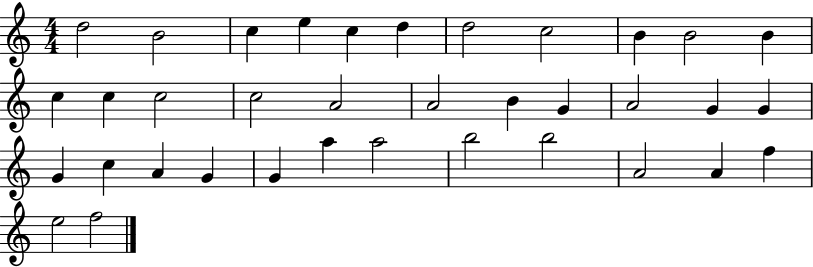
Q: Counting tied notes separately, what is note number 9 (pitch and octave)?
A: B4